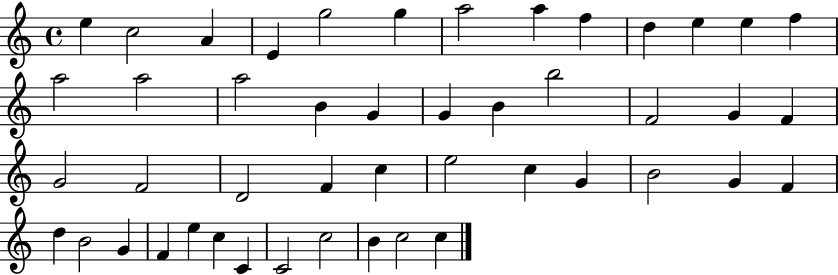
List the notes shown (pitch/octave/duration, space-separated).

E5/q C5/h A4/q E4/q G5/h G5/q A5/h A5/q F5/q D5/q E5/q E5/q F5/q A5/h A5/h A5/h B4/q G4/q G4/q B4/q B5/h F4/h G4/q F4/q G4/h F4/h D4/h F4/q C5/q E5/h C5/q G4/q B4/h G4/q F4/q D5/q B4/h G4/q F4/q E5/q C5/q C4/q C4/h C5/h B4/q C5/h C5/q